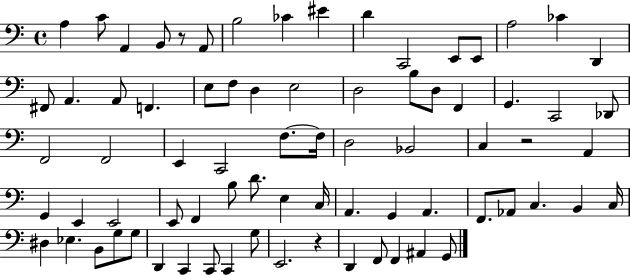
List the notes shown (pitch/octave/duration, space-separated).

A3/q C4/e A2/q B2/e R/e A2/e B3/h Cb4/q E#4/q D4/q C2/h E2/e E2/e A3/h Cb4/q D2/q F#2/e A2/q. A2/e F2/q. E3/e F3/e D3/q E3/h D3/h B3/e D3/e F2/q G2/q. C2/h Db2/e F2/h F2/h E2/q C2/h F3/e. F3/s D3/h Bb2/h C3/q R/h A2/q G2/q E2/q E2/h E2/e F2/q B3/e D4/e. E3/q C3/s A2/q. G2/q A2/q. F2/e. Ab2/e C3/q. B2/q C3/s D#3/q Eb3/q. B2/e G3/e G3/e D2/q C2/q C2/e C2/q G3/e E2/h. R/q D2/q F2/e F2/q A#2/q G2/e